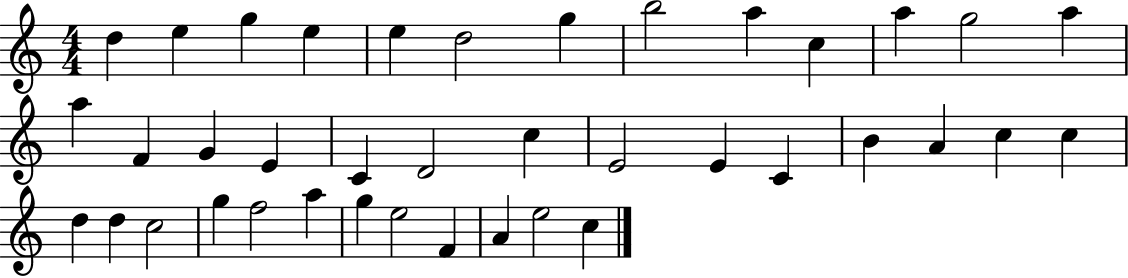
X:1
T:
M:4/4
L:1/8
K:C
d2 e2 g2 e2 | e2 d4 g2 | b4 a2 c2 | a2 g4 a2 |
a2 F2 G2 E2 | C2 D4 c2 | E4 E2 C2 | B2 A2 c2 c2 |
d2 d2 c4 | g2 f4 a2 | g2 e4 F2 | A2 e4 c2 |]